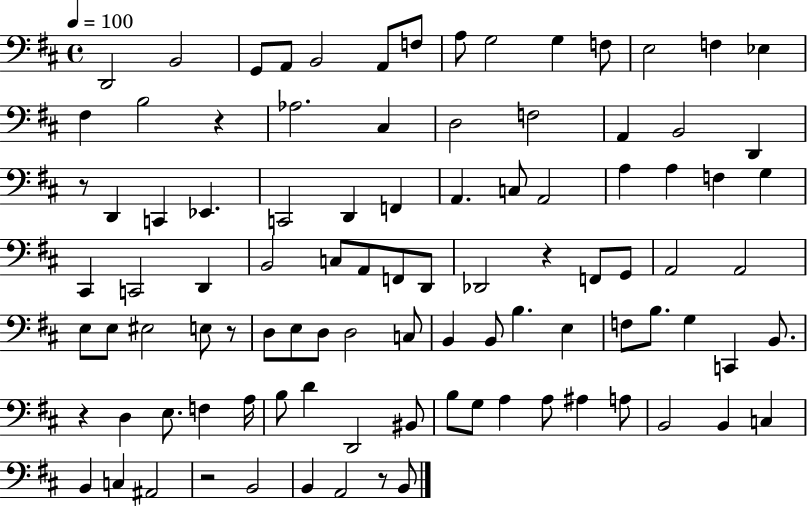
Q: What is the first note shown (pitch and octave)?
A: D2